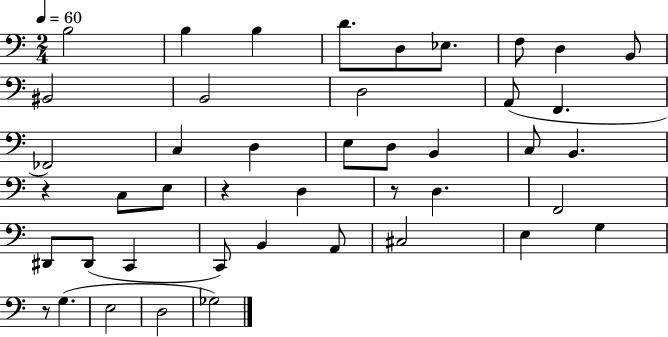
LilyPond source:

{
  \clef bass
  \numericTimeSignature
  \time 2/4
  \key c \major
  \tempo 4 = 60
  b2 | b4 b4 | d'8. d8 ees8. | f8 d4 b,8 | \break bis,2 | b,2 | d2 | a,8( f,4. | \break fes,2) | c4 d4 | e8 d8 b,4 | c8 b,4. | \break r4 c8 e8 | r4 d4 | r8 d4. | f,2 | \break dis,8 dis,8( c,4 | c,8) b,4 a,8 | cis2 | e4 g4 | \break r8 g4.( | e2 | d2 | ges2) | \break \bar "|."
}